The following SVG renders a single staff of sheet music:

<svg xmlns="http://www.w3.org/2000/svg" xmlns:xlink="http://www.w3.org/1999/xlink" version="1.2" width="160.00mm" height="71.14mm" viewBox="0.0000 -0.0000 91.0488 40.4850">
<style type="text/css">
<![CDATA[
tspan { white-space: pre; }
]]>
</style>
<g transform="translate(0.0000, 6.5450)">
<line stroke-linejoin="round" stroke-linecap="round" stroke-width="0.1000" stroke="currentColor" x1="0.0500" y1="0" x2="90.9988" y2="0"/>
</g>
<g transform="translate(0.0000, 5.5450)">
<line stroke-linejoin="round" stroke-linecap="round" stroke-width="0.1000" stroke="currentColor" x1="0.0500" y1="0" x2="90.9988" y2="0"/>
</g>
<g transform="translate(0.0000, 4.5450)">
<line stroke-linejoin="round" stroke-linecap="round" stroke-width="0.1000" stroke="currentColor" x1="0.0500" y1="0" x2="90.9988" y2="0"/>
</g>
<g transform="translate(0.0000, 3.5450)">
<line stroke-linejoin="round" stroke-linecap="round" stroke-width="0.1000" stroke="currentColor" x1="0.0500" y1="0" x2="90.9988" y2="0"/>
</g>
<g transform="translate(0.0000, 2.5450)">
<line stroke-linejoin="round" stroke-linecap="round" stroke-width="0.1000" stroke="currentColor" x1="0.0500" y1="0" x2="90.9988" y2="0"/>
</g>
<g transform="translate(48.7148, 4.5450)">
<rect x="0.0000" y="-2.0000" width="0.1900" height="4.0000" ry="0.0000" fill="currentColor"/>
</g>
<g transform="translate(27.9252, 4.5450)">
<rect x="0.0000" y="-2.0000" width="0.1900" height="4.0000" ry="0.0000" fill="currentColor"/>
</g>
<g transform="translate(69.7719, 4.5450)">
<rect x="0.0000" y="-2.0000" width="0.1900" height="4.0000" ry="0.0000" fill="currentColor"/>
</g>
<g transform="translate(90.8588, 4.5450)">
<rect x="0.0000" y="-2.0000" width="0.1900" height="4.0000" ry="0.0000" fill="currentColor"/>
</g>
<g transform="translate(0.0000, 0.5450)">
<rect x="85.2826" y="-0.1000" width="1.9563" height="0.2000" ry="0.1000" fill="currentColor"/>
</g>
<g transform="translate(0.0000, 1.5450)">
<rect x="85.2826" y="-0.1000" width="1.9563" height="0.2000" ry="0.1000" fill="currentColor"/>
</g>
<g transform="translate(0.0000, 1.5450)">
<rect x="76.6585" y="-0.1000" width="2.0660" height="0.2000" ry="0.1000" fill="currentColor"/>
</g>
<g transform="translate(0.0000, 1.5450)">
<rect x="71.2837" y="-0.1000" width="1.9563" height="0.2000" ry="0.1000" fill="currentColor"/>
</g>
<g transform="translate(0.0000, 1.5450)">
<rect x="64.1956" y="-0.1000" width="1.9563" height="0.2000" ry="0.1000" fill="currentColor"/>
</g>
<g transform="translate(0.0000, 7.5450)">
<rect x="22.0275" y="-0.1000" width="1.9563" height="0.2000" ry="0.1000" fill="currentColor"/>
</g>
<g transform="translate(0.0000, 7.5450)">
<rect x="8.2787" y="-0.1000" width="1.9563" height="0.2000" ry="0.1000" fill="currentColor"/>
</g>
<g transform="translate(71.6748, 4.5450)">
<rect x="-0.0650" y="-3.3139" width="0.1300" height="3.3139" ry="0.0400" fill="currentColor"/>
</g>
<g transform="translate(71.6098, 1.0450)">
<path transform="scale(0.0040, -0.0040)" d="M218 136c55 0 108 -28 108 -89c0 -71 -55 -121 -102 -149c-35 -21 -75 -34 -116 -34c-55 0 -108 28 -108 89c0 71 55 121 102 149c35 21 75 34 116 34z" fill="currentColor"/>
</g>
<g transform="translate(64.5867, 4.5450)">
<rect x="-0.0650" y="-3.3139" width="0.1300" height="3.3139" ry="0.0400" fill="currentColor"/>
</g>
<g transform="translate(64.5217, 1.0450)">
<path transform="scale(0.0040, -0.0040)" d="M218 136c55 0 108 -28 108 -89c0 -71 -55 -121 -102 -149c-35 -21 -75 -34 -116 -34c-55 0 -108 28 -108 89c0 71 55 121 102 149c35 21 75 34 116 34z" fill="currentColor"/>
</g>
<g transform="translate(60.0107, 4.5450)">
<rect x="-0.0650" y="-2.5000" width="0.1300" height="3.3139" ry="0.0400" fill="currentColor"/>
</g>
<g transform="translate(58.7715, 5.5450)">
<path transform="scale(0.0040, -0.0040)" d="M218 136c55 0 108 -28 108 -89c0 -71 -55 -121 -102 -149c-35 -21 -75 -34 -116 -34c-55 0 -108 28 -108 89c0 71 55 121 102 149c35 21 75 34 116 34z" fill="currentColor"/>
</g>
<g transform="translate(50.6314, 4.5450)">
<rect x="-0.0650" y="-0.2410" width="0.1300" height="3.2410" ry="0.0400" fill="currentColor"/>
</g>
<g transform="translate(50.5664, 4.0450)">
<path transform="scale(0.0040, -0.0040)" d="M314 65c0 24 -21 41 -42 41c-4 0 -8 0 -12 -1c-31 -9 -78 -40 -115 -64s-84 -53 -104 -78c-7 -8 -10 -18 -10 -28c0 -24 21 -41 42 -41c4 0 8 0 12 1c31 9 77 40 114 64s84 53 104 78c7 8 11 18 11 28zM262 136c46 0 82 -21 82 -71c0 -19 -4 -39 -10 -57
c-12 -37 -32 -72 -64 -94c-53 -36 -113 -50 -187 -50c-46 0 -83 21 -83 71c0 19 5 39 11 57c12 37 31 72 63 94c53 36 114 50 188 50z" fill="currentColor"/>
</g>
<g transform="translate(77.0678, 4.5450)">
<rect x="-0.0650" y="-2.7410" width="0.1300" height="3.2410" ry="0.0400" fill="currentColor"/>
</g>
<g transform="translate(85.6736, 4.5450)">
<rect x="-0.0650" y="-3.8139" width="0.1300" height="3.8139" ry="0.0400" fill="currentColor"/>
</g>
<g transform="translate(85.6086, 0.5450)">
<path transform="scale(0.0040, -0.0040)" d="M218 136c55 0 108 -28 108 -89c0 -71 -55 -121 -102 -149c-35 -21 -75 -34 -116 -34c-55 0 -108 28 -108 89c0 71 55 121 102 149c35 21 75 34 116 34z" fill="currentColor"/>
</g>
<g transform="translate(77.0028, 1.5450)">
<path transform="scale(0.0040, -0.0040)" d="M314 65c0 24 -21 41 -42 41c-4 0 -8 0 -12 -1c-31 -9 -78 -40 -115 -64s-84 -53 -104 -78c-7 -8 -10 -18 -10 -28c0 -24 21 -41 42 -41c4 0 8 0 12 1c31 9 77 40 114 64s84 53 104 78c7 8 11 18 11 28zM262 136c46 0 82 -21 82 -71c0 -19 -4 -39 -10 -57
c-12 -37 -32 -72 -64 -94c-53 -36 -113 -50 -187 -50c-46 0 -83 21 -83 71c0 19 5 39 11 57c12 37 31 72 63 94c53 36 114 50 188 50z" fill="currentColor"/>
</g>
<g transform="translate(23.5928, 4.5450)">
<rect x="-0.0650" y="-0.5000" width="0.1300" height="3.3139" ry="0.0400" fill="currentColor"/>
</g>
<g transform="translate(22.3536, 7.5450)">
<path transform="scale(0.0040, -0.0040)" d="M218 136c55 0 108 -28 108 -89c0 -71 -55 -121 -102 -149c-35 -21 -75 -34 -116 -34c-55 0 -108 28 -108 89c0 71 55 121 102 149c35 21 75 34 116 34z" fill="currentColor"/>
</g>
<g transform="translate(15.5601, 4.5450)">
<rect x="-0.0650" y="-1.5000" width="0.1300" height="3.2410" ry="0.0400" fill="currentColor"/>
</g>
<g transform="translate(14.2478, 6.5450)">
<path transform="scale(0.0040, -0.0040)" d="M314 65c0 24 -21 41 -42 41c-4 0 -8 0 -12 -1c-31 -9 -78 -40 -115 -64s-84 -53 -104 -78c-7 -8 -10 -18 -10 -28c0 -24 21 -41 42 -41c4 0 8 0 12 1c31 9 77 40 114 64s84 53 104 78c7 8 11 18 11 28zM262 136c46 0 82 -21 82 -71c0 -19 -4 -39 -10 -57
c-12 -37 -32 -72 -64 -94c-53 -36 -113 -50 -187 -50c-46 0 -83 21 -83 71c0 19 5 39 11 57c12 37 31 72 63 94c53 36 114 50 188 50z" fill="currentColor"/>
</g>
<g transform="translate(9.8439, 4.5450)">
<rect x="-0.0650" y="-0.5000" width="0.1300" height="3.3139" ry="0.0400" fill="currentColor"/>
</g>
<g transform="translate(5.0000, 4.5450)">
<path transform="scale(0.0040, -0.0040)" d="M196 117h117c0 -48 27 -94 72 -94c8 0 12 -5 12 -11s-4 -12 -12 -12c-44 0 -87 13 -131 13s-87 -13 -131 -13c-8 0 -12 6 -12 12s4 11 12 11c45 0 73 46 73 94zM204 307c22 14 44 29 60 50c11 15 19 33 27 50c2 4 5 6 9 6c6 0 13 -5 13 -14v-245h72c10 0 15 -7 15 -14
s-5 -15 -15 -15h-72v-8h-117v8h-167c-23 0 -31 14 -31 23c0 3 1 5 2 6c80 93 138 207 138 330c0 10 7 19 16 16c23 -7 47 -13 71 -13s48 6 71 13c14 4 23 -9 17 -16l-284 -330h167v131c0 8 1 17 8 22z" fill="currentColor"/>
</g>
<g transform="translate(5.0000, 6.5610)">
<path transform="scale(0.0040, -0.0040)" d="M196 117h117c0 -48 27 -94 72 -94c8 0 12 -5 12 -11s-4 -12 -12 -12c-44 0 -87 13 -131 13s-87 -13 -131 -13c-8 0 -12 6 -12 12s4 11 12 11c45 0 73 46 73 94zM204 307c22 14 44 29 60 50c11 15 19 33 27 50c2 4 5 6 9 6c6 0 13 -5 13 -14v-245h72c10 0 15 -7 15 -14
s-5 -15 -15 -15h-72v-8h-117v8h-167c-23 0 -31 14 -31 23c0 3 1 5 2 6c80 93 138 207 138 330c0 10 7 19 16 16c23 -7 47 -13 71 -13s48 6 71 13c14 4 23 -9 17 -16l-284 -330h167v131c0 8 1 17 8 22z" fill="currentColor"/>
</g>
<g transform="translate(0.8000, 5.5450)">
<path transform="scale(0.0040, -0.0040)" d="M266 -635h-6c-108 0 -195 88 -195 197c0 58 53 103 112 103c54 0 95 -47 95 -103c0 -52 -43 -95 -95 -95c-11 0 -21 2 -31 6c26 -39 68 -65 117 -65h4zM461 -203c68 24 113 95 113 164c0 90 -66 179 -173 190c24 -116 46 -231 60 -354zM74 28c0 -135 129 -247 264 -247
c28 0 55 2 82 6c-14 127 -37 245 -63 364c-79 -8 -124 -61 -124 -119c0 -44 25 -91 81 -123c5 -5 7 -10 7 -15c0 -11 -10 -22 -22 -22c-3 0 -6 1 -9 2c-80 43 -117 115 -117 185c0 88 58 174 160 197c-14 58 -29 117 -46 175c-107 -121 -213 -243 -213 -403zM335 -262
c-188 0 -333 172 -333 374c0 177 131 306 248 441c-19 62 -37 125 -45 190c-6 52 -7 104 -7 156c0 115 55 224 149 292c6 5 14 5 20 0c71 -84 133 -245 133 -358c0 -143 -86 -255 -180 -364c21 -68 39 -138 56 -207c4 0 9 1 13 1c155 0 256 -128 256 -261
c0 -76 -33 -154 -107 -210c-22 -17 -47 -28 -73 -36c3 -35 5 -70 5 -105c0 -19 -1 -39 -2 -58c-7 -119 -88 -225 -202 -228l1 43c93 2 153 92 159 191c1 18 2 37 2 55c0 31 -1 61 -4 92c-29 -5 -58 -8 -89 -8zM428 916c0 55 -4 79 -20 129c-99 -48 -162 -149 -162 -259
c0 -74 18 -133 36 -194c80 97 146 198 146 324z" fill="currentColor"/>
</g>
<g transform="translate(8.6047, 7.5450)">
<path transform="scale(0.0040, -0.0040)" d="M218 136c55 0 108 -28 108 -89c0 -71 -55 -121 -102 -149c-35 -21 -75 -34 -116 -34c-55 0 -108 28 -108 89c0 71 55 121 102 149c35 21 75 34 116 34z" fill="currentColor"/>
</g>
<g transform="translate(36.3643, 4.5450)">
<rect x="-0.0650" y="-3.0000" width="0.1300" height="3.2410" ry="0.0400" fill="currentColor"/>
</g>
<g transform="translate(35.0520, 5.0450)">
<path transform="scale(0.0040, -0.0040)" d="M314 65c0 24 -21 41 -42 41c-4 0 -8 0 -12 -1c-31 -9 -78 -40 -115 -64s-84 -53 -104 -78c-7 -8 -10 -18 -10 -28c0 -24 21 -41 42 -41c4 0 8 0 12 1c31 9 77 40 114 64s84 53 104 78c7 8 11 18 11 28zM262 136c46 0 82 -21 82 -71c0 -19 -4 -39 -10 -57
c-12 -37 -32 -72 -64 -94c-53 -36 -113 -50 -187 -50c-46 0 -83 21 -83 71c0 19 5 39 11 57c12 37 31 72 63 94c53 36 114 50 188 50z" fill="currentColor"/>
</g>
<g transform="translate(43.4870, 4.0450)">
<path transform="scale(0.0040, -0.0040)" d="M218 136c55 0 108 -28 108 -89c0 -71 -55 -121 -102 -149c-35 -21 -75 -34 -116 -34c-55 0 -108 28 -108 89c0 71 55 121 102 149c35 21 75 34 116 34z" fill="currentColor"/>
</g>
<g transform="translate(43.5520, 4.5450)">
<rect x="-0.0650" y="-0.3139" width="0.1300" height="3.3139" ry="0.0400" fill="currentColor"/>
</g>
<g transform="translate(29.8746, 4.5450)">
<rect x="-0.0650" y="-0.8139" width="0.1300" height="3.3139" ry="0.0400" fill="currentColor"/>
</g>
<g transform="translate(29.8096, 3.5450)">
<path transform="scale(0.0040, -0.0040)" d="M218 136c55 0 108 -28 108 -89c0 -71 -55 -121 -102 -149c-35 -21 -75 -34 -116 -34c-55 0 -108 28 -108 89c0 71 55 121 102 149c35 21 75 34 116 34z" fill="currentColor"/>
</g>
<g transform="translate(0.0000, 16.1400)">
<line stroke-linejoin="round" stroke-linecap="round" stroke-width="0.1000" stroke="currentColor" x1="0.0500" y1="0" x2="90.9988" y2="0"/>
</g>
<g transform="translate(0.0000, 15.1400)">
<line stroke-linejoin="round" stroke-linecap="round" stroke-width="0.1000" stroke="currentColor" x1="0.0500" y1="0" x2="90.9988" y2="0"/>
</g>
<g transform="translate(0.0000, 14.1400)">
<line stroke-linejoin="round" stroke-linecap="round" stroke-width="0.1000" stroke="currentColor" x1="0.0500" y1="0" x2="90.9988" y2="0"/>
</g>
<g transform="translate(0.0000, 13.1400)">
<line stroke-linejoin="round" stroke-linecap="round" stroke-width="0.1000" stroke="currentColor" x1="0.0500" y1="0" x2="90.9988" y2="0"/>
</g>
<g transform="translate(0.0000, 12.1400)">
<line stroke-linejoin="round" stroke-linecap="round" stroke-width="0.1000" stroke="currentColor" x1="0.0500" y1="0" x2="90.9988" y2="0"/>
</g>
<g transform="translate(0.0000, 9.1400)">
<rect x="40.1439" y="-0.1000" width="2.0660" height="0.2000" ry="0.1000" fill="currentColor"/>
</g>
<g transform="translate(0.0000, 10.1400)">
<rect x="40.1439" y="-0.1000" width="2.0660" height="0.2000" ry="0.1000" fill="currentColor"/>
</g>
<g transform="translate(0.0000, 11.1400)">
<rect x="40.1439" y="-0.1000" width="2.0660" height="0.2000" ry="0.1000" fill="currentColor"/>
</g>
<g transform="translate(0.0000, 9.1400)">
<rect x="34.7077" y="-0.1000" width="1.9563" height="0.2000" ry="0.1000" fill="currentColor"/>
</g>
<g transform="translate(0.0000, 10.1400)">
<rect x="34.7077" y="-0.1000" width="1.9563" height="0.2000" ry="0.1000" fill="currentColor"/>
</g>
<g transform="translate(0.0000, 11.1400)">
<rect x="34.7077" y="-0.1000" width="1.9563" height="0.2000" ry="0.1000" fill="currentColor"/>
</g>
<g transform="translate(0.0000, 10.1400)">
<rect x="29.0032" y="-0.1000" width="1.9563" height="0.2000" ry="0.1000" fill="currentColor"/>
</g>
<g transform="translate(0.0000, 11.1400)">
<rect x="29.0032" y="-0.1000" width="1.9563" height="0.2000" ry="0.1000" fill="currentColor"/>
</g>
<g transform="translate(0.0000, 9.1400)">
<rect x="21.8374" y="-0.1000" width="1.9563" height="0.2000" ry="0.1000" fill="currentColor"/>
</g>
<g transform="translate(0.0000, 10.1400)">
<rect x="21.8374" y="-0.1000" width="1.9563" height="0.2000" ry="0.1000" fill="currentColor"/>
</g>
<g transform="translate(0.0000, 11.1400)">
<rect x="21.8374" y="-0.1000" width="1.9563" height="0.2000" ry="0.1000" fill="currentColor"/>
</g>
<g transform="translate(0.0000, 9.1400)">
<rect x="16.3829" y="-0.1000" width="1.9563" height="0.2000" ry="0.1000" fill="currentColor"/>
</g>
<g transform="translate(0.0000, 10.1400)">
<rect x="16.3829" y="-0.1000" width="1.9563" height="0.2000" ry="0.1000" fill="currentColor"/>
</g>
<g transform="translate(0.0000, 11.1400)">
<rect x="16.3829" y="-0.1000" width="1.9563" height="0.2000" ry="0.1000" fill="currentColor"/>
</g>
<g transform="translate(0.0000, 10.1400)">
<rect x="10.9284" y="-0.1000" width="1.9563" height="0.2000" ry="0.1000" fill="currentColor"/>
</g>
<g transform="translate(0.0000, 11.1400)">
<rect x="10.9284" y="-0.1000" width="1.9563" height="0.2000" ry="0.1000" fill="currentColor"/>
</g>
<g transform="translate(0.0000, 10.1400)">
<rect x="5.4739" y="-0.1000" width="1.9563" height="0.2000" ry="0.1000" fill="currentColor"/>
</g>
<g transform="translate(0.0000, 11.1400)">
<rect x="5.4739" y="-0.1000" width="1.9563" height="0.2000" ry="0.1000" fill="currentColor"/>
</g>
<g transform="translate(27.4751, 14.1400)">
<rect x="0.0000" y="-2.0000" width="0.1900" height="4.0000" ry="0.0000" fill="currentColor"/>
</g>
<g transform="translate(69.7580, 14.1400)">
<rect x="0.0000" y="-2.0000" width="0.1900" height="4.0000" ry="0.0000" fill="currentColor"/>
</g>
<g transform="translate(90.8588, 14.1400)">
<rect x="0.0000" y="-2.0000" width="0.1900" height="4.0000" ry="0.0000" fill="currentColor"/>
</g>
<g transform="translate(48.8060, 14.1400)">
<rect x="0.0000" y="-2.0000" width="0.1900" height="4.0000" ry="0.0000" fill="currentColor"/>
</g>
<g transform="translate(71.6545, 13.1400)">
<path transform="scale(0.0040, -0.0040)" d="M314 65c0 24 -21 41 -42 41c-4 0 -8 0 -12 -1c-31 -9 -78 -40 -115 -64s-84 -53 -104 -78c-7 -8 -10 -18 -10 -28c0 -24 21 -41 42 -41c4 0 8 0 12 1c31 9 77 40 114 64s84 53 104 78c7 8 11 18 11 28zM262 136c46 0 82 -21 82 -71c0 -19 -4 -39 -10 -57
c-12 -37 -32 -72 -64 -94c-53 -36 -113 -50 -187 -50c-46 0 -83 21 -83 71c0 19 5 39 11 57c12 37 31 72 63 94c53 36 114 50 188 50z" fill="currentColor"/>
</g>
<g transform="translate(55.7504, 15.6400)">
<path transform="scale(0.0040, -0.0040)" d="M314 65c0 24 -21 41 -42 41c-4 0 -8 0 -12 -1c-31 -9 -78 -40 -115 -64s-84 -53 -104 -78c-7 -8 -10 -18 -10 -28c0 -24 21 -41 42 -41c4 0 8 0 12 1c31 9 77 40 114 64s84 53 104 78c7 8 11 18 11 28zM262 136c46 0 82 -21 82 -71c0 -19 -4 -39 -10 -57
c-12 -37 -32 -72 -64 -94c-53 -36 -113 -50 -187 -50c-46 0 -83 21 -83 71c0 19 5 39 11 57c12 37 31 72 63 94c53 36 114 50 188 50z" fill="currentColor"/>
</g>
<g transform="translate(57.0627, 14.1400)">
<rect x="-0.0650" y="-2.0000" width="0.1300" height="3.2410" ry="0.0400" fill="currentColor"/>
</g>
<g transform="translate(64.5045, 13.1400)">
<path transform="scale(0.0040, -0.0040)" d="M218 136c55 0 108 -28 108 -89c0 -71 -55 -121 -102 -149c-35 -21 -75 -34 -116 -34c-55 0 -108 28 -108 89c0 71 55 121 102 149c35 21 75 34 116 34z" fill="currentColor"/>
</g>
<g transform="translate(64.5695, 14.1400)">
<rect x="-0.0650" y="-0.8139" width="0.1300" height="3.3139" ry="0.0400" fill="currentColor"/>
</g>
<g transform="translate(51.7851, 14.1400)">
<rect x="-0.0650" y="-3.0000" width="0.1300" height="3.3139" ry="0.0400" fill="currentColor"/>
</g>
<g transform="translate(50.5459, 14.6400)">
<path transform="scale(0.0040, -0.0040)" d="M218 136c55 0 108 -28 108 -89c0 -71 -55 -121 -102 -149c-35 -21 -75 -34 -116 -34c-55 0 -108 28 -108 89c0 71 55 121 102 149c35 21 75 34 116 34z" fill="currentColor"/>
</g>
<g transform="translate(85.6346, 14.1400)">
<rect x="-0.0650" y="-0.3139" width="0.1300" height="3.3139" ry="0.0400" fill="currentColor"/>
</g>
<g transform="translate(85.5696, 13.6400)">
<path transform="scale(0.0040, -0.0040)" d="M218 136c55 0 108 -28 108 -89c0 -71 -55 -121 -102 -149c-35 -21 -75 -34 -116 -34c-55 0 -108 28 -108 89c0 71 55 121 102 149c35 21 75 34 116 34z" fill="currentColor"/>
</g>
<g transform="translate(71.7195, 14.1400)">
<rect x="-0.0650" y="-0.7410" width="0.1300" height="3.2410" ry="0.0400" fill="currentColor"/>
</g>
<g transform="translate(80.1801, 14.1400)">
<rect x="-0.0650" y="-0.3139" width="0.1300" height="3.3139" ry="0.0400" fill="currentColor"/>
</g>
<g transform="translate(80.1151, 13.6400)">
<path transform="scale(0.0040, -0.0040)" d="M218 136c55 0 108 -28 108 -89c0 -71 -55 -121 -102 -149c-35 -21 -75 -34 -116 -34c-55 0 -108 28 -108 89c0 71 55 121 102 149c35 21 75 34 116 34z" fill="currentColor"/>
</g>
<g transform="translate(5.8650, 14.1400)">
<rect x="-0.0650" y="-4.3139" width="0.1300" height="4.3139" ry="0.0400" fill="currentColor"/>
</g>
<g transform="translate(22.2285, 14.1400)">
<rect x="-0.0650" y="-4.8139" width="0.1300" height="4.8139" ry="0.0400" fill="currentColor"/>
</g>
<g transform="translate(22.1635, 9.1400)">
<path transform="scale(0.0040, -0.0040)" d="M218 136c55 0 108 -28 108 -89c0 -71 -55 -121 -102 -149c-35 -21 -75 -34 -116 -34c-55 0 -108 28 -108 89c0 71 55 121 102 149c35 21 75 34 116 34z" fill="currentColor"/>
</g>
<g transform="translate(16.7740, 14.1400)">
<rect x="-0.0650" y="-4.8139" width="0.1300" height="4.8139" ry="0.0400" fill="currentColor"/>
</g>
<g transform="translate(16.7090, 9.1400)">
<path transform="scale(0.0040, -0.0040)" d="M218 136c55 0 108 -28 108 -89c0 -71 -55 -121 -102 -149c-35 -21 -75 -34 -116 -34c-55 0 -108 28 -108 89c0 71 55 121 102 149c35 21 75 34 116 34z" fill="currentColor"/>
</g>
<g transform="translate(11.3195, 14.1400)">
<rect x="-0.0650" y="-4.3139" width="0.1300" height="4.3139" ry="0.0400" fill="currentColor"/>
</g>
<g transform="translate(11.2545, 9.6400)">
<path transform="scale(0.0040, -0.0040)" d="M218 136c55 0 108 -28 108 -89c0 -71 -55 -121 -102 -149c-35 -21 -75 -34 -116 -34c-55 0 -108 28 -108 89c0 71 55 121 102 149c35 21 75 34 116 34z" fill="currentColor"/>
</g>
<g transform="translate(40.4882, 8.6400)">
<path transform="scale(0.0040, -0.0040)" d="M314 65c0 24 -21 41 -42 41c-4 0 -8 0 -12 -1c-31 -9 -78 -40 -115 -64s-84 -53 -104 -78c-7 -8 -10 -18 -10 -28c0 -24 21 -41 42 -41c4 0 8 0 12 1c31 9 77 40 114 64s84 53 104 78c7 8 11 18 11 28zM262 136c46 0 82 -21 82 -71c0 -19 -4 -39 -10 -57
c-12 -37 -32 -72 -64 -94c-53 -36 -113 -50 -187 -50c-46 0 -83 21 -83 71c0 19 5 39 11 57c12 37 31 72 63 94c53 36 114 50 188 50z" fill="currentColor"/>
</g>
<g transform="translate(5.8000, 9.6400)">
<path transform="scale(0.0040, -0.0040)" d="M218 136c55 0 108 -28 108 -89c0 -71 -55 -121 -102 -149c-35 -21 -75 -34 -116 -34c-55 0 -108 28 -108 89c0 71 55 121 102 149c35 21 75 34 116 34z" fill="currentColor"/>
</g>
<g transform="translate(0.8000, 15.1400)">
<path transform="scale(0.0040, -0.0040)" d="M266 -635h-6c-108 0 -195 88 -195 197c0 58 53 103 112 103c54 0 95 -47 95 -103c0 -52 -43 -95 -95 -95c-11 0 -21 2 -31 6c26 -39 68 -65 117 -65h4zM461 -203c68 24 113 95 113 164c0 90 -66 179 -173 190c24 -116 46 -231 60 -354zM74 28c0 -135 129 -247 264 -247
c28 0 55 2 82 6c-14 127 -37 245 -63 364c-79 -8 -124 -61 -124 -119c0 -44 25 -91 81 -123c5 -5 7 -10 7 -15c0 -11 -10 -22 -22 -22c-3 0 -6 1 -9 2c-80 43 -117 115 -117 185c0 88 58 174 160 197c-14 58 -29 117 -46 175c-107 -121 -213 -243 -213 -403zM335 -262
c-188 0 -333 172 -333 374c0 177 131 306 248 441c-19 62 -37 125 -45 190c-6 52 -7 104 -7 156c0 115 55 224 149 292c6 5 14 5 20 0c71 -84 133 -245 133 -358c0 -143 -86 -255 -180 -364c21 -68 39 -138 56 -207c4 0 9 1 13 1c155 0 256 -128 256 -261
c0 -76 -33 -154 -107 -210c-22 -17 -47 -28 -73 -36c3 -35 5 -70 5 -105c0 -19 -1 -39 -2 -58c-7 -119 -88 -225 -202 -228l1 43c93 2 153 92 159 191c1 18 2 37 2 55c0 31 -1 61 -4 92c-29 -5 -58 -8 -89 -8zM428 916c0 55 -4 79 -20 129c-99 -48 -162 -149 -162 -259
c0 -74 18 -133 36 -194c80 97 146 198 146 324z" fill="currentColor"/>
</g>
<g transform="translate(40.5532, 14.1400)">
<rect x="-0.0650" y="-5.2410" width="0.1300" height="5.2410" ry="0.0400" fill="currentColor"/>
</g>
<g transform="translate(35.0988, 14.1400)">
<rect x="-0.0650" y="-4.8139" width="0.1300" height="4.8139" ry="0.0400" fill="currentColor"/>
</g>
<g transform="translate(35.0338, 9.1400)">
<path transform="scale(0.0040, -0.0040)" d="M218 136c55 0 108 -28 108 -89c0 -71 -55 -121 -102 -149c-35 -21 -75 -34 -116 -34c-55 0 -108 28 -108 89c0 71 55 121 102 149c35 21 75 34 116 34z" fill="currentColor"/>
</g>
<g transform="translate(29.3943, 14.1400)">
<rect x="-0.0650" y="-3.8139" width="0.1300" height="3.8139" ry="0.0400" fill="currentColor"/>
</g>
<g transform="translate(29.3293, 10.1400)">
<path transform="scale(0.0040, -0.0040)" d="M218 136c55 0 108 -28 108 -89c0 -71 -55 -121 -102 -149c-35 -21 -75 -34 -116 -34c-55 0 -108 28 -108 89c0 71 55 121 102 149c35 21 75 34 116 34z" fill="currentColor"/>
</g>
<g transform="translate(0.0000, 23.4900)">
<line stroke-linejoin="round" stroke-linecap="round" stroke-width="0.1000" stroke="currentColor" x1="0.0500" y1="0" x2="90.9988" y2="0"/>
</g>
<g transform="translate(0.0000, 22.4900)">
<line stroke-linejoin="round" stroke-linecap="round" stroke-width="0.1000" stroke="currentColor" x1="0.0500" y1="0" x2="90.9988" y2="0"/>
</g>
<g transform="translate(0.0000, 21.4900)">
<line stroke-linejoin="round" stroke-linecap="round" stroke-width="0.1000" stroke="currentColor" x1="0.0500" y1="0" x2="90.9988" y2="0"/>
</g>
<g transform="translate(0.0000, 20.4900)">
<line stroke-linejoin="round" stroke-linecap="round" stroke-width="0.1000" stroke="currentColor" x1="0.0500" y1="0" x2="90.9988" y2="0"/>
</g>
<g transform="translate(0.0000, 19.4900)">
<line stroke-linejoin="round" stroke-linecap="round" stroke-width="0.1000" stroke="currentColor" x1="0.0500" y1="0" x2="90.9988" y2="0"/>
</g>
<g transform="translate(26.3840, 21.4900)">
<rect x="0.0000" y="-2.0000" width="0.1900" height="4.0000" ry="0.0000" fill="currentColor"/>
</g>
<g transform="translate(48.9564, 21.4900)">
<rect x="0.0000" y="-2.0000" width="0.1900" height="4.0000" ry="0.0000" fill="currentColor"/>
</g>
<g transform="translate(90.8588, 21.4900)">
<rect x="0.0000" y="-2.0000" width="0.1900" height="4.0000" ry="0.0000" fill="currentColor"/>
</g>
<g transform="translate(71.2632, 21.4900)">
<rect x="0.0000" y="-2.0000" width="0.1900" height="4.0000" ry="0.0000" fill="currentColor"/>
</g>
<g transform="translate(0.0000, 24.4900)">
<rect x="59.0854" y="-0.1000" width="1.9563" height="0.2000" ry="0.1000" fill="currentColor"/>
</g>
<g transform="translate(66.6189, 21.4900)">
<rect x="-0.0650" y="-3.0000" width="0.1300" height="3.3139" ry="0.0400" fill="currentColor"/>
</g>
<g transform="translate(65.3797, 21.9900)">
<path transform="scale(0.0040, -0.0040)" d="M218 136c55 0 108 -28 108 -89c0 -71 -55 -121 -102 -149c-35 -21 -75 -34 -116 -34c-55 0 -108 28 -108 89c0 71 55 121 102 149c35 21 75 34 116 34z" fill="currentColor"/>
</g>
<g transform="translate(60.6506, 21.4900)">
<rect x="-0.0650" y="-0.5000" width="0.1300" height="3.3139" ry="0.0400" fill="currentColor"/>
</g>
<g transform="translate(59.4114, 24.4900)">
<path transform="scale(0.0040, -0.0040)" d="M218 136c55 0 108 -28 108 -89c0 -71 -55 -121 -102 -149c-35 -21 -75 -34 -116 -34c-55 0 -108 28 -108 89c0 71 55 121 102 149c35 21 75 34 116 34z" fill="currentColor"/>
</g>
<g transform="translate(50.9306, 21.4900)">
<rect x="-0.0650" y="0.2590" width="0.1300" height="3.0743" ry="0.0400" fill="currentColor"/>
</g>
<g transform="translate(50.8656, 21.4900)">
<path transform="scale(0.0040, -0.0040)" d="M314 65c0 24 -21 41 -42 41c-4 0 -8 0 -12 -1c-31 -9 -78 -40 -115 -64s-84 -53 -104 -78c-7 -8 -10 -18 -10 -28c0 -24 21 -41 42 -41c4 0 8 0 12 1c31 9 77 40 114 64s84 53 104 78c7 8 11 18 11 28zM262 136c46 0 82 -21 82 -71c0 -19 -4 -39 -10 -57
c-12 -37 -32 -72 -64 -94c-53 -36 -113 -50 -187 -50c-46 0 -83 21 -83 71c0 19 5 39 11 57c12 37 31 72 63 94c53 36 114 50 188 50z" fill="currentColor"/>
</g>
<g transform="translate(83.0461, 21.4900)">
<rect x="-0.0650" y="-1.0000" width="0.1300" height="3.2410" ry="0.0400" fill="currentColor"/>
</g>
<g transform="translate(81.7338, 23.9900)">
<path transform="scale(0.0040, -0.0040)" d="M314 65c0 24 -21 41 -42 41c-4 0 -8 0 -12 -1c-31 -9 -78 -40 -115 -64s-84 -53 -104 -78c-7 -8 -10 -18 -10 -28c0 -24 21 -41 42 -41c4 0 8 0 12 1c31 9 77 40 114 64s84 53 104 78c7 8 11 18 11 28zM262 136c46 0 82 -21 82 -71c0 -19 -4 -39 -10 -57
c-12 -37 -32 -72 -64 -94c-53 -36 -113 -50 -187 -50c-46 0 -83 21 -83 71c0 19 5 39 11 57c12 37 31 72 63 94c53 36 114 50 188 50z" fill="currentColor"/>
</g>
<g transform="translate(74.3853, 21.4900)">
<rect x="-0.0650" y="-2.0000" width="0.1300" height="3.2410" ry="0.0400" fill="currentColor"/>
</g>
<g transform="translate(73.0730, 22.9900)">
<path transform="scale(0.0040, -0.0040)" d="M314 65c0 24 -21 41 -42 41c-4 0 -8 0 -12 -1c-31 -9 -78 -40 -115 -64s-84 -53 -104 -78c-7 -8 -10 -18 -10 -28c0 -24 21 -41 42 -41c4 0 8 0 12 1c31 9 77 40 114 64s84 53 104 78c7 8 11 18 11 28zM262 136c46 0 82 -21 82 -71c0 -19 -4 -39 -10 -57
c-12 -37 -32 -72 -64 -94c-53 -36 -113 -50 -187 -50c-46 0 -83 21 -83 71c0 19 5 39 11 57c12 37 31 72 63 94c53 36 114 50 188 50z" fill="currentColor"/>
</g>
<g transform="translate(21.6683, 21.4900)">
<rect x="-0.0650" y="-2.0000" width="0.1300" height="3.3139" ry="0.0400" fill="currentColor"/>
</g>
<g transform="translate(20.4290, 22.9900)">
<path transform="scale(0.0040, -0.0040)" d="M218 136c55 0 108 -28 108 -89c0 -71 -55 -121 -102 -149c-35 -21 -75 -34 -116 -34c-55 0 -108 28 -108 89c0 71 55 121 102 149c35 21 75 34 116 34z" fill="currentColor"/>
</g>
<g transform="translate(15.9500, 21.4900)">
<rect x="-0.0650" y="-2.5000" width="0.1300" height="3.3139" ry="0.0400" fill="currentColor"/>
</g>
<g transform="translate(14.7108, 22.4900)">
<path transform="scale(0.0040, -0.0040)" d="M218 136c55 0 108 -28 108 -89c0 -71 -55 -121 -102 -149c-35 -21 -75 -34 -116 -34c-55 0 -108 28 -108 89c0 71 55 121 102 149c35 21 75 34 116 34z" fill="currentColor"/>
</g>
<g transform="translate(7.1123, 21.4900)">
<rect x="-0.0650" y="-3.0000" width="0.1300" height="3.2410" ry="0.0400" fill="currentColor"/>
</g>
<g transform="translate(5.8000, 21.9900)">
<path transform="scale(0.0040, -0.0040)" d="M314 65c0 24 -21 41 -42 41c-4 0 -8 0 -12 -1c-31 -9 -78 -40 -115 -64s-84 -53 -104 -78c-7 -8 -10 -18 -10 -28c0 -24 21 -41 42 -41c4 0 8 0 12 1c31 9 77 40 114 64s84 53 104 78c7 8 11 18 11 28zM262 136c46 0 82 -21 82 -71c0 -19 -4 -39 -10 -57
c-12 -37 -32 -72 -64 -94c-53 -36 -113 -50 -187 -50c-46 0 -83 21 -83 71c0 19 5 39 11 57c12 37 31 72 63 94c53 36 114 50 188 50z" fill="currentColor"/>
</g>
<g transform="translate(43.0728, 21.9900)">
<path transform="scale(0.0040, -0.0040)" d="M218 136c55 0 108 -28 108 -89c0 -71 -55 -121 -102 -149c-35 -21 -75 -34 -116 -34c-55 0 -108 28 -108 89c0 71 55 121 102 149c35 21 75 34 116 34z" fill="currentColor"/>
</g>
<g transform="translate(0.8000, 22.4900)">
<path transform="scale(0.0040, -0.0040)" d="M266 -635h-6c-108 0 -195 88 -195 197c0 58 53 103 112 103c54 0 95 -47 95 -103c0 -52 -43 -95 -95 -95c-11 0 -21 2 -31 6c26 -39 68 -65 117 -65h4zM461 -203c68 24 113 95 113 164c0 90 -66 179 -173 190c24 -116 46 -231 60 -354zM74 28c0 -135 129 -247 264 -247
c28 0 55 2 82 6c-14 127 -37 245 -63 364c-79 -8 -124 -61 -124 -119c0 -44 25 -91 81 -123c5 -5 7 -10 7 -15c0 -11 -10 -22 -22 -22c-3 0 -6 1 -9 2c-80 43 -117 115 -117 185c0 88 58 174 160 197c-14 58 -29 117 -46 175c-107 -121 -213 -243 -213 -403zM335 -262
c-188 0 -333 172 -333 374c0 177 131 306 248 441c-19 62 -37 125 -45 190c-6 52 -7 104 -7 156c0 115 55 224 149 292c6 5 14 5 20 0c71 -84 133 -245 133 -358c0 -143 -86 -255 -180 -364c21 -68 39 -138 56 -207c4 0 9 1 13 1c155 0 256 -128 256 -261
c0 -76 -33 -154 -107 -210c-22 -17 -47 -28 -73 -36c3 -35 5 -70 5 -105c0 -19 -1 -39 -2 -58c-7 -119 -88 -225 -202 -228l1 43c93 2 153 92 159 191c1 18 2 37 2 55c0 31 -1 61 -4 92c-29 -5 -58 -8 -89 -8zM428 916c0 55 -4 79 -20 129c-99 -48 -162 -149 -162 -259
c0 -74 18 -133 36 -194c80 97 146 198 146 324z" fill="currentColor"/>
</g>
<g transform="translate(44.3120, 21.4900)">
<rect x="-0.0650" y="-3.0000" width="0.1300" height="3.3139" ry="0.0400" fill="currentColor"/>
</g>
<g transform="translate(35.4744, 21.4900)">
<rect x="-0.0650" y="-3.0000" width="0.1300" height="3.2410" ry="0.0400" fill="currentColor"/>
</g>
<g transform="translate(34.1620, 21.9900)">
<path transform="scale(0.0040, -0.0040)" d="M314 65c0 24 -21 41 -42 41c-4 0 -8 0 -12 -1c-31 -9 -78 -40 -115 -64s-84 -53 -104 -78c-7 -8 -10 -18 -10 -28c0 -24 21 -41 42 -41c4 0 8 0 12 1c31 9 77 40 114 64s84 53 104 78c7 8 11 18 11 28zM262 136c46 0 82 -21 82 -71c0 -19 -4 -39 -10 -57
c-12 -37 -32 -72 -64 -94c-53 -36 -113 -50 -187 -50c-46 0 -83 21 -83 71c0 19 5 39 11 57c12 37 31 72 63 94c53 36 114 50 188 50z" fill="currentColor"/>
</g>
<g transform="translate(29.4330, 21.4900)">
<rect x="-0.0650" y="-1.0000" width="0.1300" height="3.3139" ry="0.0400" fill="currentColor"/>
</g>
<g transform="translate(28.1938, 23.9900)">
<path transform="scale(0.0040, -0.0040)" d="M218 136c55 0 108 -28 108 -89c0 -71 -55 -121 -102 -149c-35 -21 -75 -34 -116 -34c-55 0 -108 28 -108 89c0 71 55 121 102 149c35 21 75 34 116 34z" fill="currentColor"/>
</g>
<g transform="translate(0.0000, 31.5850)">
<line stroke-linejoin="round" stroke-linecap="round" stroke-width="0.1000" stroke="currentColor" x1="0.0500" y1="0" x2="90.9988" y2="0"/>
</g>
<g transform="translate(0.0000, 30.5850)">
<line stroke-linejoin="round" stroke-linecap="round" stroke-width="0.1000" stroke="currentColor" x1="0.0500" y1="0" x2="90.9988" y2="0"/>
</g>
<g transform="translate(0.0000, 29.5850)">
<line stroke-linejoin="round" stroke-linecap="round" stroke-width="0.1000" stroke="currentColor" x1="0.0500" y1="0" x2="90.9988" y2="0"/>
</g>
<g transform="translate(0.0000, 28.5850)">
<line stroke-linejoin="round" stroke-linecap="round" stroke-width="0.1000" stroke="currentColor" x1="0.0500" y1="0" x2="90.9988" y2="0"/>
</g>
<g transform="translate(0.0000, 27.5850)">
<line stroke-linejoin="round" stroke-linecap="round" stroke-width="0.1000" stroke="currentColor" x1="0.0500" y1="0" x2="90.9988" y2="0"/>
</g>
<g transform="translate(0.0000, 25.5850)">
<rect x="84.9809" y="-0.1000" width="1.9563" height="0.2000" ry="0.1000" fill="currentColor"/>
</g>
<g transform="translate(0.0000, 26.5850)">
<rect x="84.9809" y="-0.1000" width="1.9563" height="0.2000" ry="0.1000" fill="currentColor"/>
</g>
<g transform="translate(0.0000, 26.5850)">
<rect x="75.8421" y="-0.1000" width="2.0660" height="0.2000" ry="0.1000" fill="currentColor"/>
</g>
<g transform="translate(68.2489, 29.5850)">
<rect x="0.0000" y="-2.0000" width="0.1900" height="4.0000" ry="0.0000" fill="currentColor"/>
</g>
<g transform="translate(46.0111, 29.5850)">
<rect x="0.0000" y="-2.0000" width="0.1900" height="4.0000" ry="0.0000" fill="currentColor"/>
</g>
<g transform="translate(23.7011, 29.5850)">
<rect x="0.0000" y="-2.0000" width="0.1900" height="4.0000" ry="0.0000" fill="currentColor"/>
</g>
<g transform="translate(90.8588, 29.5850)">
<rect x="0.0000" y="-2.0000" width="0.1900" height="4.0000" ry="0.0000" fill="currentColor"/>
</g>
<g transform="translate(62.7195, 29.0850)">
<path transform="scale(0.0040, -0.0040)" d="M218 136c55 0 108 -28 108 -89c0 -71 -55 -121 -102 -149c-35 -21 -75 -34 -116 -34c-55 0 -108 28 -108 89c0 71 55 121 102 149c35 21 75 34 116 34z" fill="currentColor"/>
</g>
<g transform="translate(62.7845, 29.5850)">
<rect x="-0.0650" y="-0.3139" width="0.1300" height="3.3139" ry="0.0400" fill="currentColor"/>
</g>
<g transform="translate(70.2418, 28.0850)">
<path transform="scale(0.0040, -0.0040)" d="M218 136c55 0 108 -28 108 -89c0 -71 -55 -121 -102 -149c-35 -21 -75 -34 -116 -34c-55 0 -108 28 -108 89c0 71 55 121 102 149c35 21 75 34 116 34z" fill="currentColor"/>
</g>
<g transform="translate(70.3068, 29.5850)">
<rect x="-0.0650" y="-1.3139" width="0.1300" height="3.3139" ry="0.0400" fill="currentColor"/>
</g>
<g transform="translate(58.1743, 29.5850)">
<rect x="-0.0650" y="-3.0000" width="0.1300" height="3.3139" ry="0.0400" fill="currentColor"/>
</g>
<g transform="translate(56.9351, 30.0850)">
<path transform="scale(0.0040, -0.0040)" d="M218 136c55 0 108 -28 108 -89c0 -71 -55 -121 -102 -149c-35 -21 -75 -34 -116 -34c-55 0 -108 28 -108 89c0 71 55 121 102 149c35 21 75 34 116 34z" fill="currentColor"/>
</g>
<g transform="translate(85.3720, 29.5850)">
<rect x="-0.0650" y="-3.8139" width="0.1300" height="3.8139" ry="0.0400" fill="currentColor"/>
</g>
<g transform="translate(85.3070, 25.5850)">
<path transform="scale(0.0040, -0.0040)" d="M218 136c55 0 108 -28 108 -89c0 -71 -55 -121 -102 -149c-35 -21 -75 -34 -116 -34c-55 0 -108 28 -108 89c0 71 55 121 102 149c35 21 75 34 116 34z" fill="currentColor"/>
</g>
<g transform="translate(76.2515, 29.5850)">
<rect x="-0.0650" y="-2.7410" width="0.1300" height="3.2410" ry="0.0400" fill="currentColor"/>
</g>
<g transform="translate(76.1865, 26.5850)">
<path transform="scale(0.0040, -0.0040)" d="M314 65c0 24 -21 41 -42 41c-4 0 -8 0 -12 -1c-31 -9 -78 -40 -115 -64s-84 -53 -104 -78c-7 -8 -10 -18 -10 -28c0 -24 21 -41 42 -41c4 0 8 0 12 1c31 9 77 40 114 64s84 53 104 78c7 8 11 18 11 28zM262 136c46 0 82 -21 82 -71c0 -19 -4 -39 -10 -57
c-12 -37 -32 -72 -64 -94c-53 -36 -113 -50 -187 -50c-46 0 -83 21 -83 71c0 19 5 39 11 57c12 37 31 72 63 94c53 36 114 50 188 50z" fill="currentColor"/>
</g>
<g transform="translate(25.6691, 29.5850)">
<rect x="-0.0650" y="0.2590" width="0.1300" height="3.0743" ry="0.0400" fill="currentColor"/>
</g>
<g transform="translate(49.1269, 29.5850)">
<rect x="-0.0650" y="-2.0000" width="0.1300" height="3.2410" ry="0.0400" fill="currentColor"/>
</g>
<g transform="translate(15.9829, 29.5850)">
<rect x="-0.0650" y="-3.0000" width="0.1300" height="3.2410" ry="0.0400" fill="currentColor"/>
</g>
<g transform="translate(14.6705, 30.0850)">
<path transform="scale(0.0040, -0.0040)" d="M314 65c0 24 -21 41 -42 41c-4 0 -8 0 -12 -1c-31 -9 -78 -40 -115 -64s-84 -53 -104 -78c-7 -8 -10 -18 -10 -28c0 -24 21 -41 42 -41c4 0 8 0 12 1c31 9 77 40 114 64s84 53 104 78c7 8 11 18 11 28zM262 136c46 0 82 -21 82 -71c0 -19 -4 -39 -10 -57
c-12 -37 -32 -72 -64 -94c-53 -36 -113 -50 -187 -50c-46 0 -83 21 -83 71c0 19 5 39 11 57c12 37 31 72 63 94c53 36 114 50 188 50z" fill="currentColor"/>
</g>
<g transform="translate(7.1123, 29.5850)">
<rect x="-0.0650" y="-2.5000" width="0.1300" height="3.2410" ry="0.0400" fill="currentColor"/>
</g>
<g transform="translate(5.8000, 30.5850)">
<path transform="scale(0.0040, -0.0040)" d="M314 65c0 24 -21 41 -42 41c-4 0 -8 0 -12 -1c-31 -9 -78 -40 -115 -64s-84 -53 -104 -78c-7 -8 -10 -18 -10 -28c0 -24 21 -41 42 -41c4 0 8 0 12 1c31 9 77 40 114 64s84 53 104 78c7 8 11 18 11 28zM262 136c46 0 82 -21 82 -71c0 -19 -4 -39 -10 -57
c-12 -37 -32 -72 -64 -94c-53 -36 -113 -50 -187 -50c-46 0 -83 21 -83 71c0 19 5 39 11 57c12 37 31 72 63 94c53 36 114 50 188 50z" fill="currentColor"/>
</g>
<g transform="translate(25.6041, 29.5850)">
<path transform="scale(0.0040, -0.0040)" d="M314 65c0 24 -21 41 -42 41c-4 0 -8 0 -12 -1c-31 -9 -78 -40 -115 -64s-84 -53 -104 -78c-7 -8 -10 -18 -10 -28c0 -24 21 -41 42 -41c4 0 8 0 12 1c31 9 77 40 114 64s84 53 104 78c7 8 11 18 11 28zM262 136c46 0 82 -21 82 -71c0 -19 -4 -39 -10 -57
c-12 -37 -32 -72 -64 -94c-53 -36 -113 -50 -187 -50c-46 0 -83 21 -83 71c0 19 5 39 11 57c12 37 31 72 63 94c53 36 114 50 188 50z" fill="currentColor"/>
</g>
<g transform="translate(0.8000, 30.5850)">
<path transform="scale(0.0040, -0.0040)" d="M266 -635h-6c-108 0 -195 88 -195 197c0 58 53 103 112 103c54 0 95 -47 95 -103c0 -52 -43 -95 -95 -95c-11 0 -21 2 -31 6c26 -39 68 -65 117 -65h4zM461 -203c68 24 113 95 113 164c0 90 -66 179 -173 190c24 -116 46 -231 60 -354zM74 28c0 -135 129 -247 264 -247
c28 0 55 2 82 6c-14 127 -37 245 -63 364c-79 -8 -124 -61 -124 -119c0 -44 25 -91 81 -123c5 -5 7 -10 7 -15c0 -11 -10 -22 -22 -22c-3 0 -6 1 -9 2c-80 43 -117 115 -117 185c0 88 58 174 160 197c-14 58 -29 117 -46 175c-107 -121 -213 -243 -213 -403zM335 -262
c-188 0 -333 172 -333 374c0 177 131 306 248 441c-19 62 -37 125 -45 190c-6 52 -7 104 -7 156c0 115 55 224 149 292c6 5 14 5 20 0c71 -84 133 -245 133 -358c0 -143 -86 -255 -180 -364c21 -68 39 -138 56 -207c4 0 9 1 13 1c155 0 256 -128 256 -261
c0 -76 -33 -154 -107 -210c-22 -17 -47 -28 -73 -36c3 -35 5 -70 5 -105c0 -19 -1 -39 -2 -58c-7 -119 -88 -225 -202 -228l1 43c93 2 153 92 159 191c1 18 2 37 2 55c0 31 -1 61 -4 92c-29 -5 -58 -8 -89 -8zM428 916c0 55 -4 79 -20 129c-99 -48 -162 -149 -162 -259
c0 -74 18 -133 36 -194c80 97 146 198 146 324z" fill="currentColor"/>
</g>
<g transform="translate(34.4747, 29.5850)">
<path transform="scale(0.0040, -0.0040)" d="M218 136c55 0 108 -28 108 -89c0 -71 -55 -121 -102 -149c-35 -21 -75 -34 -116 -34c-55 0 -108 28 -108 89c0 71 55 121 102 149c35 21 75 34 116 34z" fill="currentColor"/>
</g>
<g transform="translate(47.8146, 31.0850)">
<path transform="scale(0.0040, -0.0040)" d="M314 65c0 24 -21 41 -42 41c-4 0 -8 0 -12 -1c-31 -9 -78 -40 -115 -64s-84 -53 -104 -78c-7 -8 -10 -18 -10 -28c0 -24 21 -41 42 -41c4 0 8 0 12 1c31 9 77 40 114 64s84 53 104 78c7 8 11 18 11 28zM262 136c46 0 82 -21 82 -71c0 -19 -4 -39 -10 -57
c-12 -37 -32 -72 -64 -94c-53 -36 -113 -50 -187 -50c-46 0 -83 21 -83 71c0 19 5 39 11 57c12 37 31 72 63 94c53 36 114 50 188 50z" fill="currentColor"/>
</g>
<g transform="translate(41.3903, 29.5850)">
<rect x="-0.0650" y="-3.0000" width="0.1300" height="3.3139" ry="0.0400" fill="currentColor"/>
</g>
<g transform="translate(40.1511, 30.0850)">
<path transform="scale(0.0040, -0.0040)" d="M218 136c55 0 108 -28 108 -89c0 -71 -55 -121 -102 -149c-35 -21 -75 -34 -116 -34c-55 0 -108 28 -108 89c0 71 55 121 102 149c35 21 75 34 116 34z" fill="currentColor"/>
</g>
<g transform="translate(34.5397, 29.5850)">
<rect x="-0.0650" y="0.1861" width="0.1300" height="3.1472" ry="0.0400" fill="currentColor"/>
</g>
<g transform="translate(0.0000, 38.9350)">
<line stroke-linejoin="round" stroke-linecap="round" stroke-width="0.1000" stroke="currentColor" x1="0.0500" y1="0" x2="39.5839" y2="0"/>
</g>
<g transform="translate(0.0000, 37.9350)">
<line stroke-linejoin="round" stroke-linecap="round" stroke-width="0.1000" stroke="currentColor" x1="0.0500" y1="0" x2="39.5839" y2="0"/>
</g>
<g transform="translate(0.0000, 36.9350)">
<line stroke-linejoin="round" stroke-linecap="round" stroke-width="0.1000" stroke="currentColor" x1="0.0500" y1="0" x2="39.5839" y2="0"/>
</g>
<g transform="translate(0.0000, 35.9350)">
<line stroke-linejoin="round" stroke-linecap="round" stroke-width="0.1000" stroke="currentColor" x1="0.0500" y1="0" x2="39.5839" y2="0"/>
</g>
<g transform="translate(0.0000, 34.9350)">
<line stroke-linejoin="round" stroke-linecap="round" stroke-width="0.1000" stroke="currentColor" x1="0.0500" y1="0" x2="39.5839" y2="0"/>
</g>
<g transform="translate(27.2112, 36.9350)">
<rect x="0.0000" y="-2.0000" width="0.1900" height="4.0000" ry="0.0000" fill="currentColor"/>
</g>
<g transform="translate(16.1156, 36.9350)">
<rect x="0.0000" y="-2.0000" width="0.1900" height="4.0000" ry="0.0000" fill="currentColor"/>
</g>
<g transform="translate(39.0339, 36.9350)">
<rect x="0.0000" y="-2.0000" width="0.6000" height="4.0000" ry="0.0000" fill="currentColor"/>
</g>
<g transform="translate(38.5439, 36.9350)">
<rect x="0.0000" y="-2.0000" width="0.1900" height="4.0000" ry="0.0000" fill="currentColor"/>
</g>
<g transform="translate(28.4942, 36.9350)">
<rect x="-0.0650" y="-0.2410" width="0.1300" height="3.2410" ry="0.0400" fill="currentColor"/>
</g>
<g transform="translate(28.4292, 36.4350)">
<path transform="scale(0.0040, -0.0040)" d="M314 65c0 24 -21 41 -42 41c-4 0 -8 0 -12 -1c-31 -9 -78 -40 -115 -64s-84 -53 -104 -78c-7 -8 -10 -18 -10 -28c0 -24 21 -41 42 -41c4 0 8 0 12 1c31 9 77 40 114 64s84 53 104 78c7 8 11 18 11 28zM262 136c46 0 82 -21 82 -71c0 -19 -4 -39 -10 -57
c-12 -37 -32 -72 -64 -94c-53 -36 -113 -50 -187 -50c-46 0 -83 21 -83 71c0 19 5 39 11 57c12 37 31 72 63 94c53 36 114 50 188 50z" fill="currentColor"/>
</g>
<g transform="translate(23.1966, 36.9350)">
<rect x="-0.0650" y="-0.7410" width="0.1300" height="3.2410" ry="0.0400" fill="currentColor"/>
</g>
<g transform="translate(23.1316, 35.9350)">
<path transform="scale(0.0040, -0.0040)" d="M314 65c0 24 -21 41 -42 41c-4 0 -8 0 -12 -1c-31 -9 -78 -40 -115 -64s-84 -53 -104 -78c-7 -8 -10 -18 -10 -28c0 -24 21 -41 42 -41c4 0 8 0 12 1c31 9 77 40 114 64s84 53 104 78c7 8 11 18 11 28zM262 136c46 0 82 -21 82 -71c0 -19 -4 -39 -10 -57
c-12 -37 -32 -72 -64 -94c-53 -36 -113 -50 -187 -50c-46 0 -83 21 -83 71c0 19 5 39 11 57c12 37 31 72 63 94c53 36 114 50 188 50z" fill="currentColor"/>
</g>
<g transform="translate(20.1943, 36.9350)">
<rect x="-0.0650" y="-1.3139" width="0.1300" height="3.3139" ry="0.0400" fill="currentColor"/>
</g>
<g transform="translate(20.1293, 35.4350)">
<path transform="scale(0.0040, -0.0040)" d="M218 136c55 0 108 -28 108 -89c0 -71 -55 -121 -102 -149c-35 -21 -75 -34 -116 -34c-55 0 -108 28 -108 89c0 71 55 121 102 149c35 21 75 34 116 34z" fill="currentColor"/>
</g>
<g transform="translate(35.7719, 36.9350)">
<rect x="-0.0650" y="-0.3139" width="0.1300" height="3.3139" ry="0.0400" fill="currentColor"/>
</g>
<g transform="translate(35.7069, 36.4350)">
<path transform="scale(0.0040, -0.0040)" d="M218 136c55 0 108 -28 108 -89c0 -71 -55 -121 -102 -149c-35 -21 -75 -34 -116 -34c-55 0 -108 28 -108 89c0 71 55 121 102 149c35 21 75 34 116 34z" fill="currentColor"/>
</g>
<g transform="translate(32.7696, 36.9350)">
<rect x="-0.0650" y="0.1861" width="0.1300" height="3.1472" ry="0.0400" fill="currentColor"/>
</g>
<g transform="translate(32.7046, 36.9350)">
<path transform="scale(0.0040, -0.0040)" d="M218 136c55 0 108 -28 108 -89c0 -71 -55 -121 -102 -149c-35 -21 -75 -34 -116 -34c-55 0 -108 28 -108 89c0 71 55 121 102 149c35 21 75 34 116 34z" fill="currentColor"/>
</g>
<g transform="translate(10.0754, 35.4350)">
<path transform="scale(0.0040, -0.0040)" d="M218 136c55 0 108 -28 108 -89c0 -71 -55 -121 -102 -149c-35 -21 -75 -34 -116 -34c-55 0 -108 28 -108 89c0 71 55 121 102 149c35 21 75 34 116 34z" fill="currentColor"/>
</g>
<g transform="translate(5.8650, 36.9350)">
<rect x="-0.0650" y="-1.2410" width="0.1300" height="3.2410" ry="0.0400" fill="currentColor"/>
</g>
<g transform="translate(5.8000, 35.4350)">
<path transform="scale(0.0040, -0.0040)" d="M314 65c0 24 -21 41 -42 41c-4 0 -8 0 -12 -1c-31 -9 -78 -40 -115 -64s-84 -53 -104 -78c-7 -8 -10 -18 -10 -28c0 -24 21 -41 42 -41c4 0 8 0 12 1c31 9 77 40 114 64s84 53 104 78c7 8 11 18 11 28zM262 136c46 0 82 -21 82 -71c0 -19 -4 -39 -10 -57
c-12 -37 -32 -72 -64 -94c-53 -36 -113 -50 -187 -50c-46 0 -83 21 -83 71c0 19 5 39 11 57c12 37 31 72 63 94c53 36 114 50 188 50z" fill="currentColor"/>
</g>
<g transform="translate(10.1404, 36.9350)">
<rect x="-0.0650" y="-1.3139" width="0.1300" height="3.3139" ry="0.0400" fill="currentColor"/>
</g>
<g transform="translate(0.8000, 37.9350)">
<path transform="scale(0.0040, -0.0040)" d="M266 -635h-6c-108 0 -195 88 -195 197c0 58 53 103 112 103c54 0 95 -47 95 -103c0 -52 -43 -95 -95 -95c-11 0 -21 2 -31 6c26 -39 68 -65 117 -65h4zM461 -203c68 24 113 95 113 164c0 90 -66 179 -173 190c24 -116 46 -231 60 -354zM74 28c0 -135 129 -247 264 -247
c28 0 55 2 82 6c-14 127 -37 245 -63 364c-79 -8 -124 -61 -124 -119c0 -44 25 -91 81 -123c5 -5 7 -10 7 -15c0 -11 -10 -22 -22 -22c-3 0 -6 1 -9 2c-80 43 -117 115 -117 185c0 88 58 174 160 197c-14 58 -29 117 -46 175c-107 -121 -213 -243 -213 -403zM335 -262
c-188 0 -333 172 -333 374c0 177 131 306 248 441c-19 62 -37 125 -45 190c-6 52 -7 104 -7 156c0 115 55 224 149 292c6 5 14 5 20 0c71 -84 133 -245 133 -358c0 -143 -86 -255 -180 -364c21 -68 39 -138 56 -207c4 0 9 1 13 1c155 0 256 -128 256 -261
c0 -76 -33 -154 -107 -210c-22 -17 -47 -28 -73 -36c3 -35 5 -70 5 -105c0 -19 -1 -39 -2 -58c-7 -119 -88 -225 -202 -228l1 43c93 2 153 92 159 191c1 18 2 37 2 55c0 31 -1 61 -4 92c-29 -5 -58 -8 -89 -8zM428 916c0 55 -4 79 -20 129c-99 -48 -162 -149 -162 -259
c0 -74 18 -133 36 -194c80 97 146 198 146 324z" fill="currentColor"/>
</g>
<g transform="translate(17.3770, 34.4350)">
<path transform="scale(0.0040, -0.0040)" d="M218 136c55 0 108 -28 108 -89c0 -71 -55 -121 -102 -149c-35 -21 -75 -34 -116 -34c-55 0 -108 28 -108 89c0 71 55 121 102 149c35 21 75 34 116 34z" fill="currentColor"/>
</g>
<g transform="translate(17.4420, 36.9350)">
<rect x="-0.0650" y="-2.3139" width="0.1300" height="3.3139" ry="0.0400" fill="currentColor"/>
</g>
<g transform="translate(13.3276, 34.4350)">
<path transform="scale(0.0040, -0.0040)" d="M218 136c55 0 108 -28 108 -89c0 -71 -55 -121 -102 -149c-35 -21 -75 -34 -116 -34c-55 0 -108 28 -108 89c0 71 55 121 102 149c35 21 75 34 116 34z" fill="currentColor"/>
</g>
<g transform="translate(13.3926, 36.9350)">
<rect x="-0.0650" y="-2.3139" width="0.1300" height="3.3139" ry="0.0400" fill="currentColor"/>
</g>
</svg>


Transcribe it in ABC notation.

X:1
T:
M:4/4
L:1/8
K:C
C2 E4 C2 | d2 A4 c2 | c4 G2 b2 | b2 a4 c'2 |
d'2 d'2 e'2 e'2 | c'2 e'2 f'4 | A2 F4 d2 | d4 c2 c2 |
A4 G2 F2 | D2 A4 A2 | B4 C2 A2 | F4 D4 |
G4 A4 | B4 B2 A2 | F4 A2 c2 | e2 a4 c'2 |
e4 e2 g2 | g2 e2 d4 | c4 B2 c2 |]